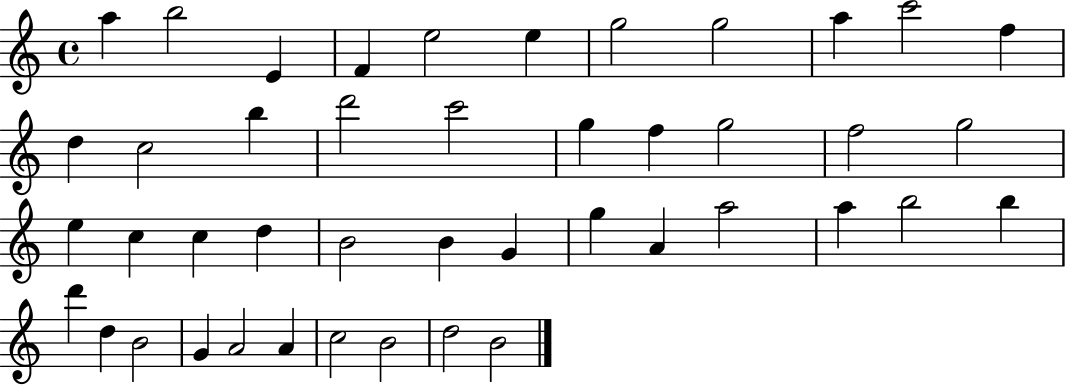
{
  \clef treble
  \time 4/4
  \defaultTimeSignature
  \key c \major
  a''4 b''2 e'4 | f'4 e''2 e''4 | g''2 g''2 | a''4 c'''2 f''4 | \break d''4 c''2 b''4 | d'''2 c'''2 | g''4 f''4 g''2 | f''2 g''2 | \break e''4 c''4 c''4 d''4 | b'2 b'4 g'4 | g''4 a'4 a''2 | a''4 b''2 b''4 | \break d'''4 d''4 b'2 | g'4 a'2 a'4 | c''2 b'2 | d''2 b'2 | \break \bar "|."
}